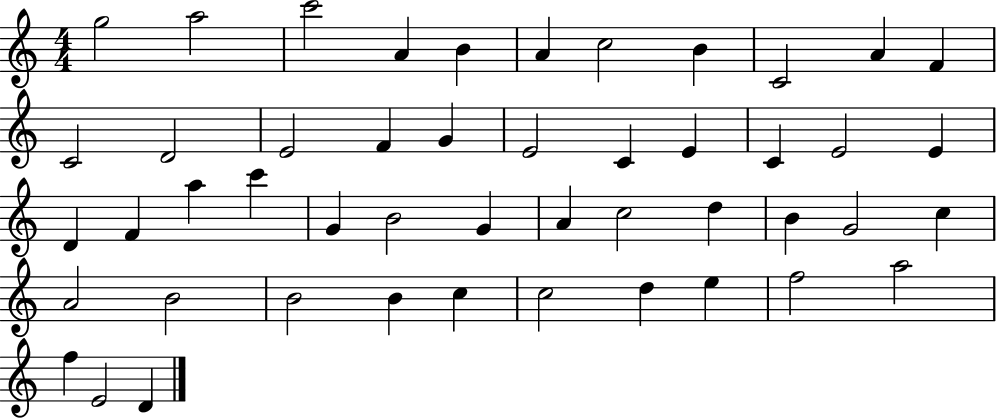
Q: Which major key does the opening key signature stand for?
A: C major